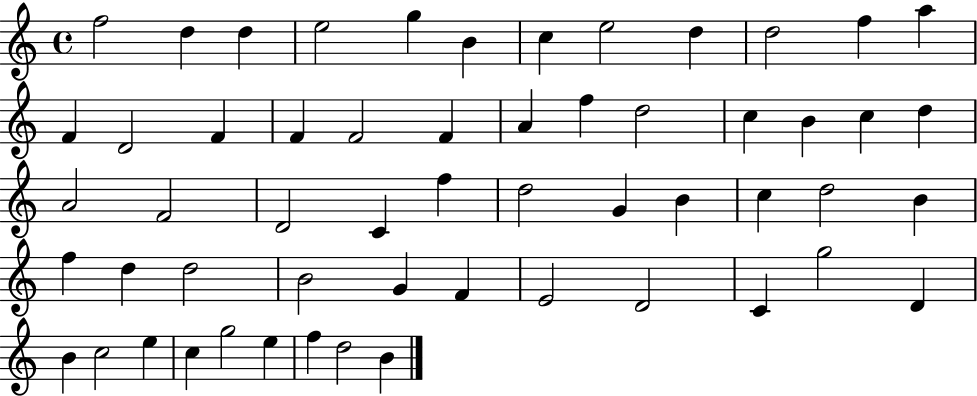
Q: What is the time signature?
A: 4/4